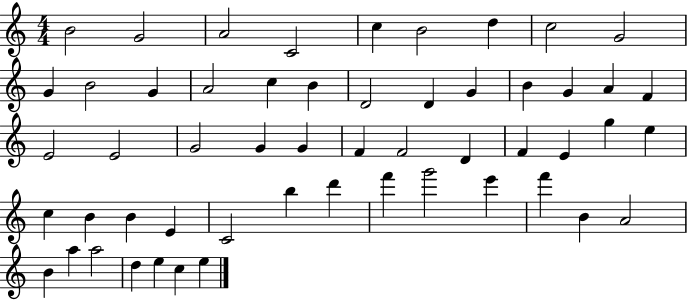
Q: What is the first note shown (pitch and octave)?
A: B4